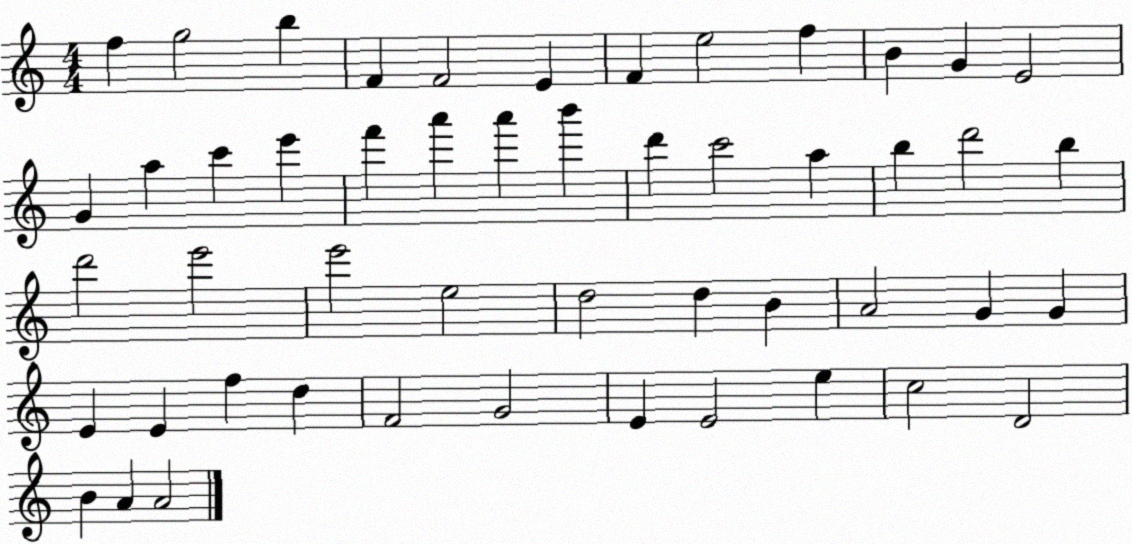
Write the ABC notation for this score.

X:1
T:
M:4/4
L:1/8
K:C
f2 g4 b2 | F2 F4 E2 | F2 e4 f2 | B2 G2 E4 |
G2 a2 c'2 e'2 | f'2 a'2 a'2 b'2 | d'2 c'4 a2 | b2 d'4 b2 |
d'4 e'4 | e'4 e4 | d4 d2 B2 | A4 G2 G2 |
E2 E2 f2 d2 | F4 G4 | E2 E4 e2 | c4 D4 |
B2 A2 A4 |]